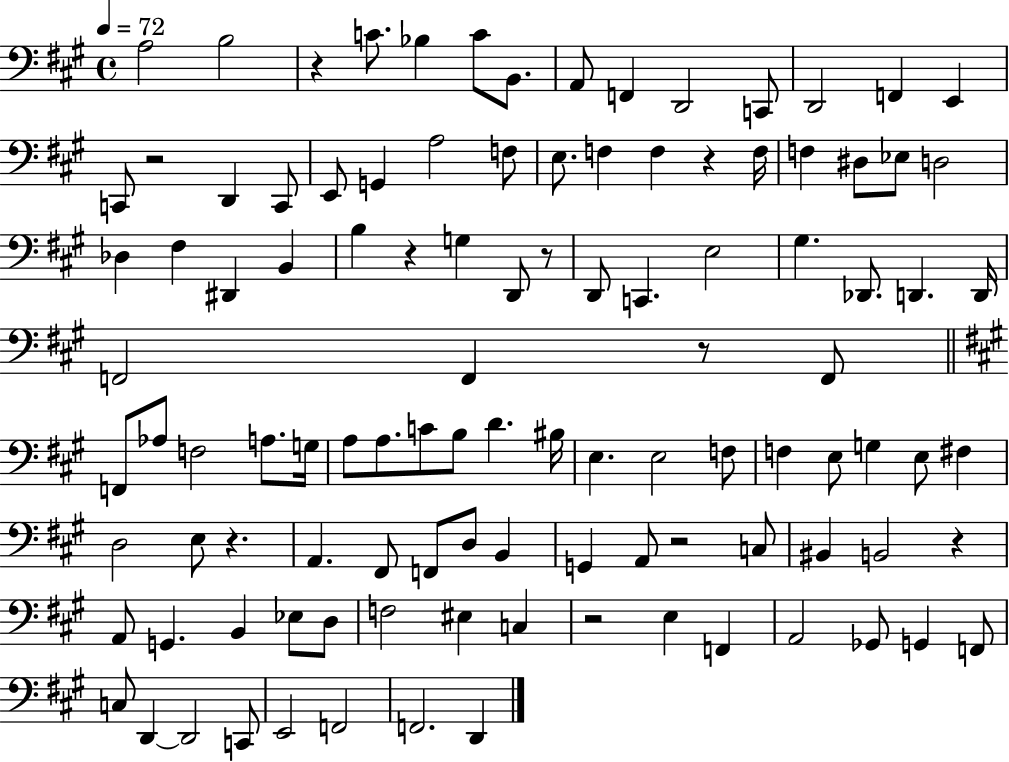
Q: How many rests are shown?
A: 10